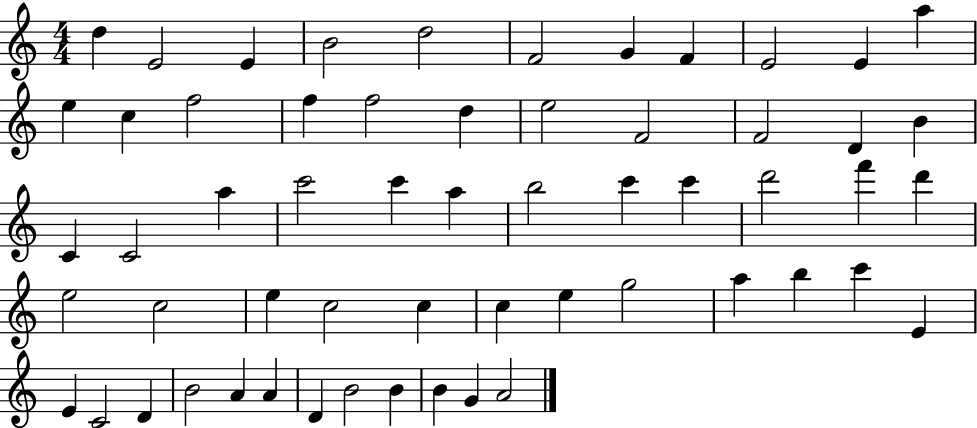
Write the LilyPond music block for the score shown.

{
  \clef treble
  \numericTimeSignature
  \time 4/4
  \key c \major
  d''4 e'2 e'4 | b'2 d''2 | f'2 g'4 f'4 | e'2 e'4 a''4 | \break e''4 c''4 f''2 | f''4 f''2 d''4 | e''2 f'2 | f'2 d'4 b'4 | \break c'4 c'2 a''4 | c'''2 c'''4 a''4 | b''2 c'''4 c'''4 | d'''2 f'''4 d'''4 | \break e''2 c''2 | e''4 c''2 c''4 | c''4 e''4 g''2 | a''4 b''4 c'''4 e'4 | \break e'4 c'2 d'4 | b'2 a'4 a'4 | d'4 b'2 b'4 | b'4 g'4 a'2 | \break \bar "|."
}